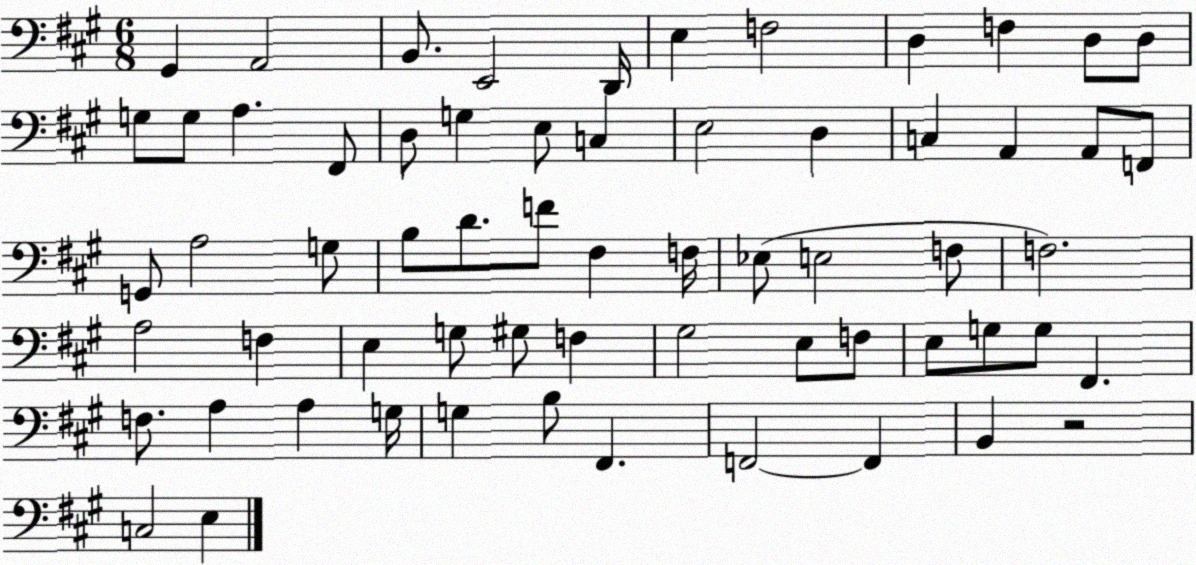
X:1
T:
M:6/8
L:1/8
K:A clef=bass
G,,2 A,,4 | B,,3/2 E,,4 D,,/2 | E,2 =F,4 | D,2 =F,2 D, D, |
=G, =G, A,3 F,, | D, =G,2 E, =C,2 | E,4 D,2 | =C,2 A,,2 A,, =F,, |
=G,, A,4 =G, | B, D3/2 =F ^F,2 =F,/2 | (_E, =E,4 =F, | =F,6) |
A,4 =F,2 | E,2 =G, ^G, =F,2 | G,4 E, =F, | E, =G, =G, F,,3 |
=F,3/2 A,2 A,2 =G,/2 | =G,2 B, F,,3 | =F,,4- =F,,2 | B,,2 z4 |
=C,4 E,2 |]